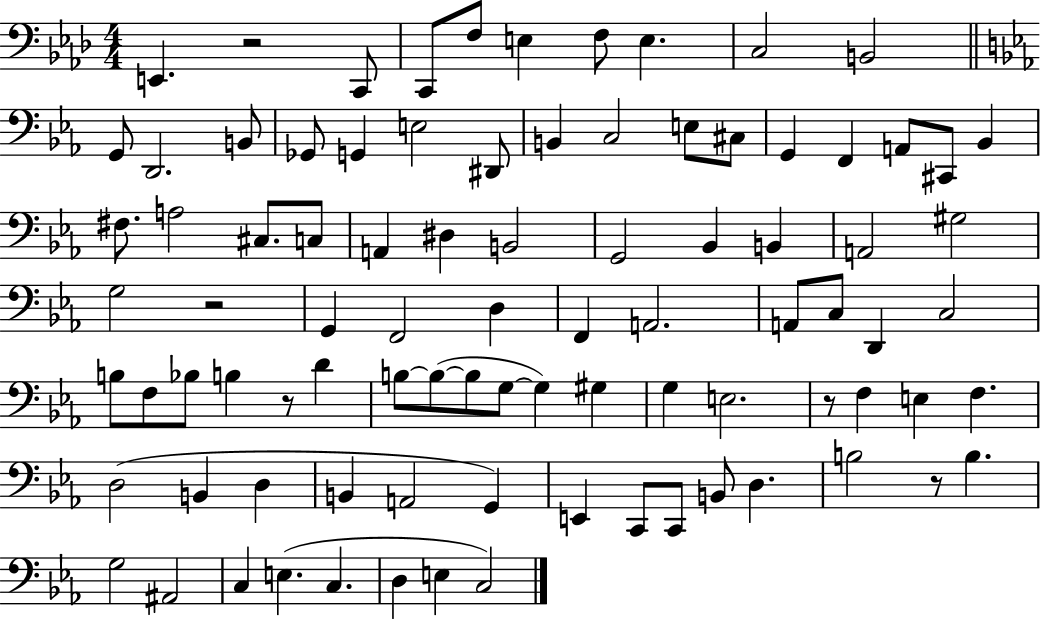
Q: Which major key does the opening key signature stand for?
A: Ab major